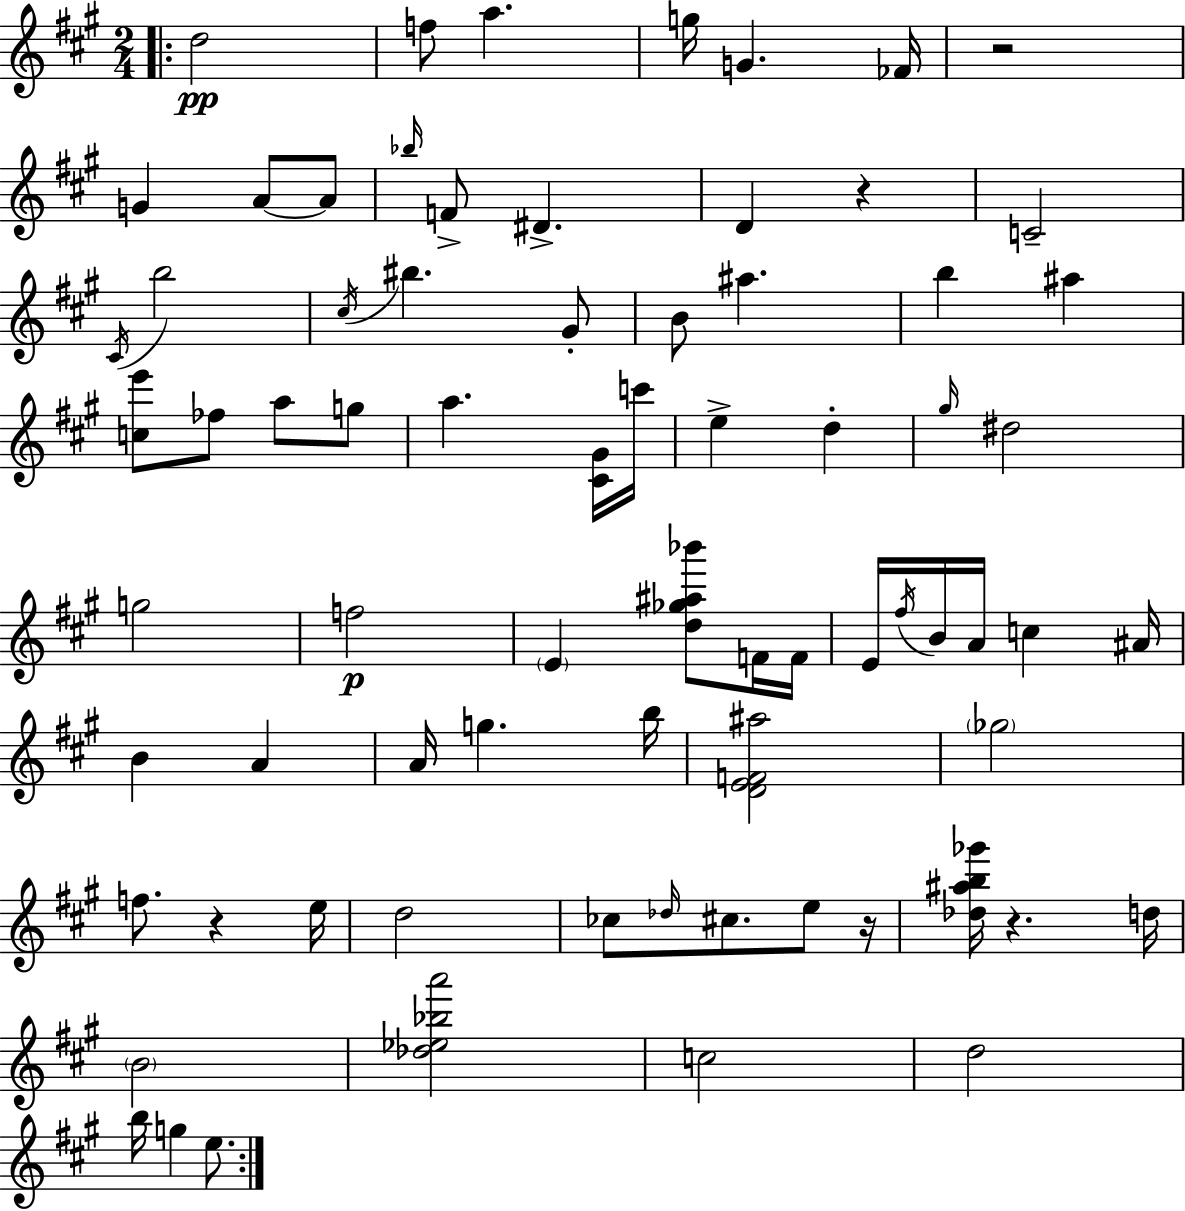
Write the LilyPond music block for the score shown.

{
  \clef treble
  \numericTimeSignature
  \time 2/4
  \key a \major
  \repeat volta 2 { \bar ".|:" d''2\pp | f''8 a''4. | g''16 g'4. fes'16 | r2 | \break g'4 a'8~ a'8 | \grace { bes''16 } f'8-> dis'4.-> | d'4 r4 | c'2-- | \break \acciaccatura { cis'16 } b''2 | \acciaccatura { cis''16 } bis''4. gis'8-. | b'8 ais''4. | b''4 ais''4 | \break <c'' e'''>8 fes''8 a''8 g''8 | a''4. <cis' gis'>16 c'''16 | e''4-> d''4-. | \grace { gis''16 } dis''2 | \break g''2 | f''2\p | \parenthesize e'4 <d'' ges'' ais'' bes'''>8 f'16 f'16 | e'16 \acciaccatura { fis''16 } b'16 a'16 c''4 ais'16 | \break b'4 a'4 | a'16 g''4. b''16 | <d' e' f' ais''>2 | \parenthesize ges''2 | \break f''8. r4 e''16 | d''2 | ces''8 \grace { des''16 } cis''8. e''8 r16 | <des'' ais'' b'' ges'''>16 r4. d''16 | \break \parenthesize b'2 | <des'' ees'' bes'' a'''>2 | c''2 | d''2 | \break b''16 g''4 e''8. | }
}